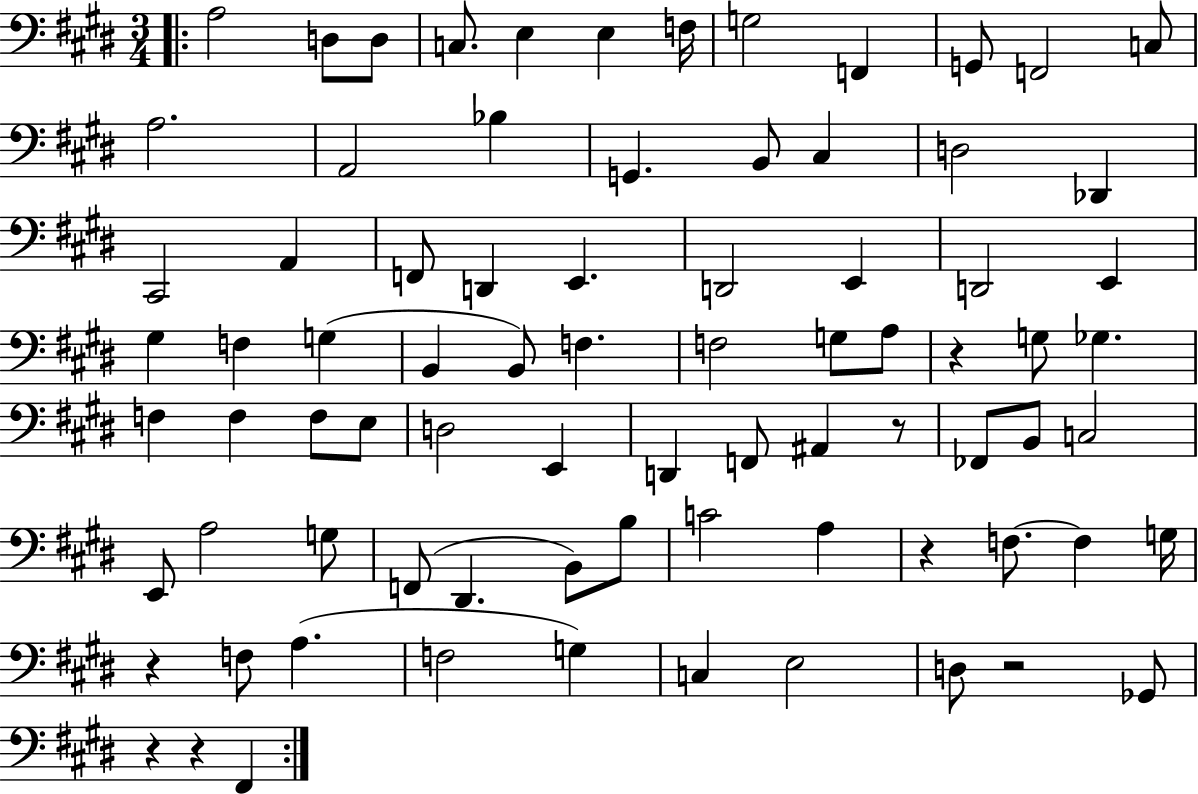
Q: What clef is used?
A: bass